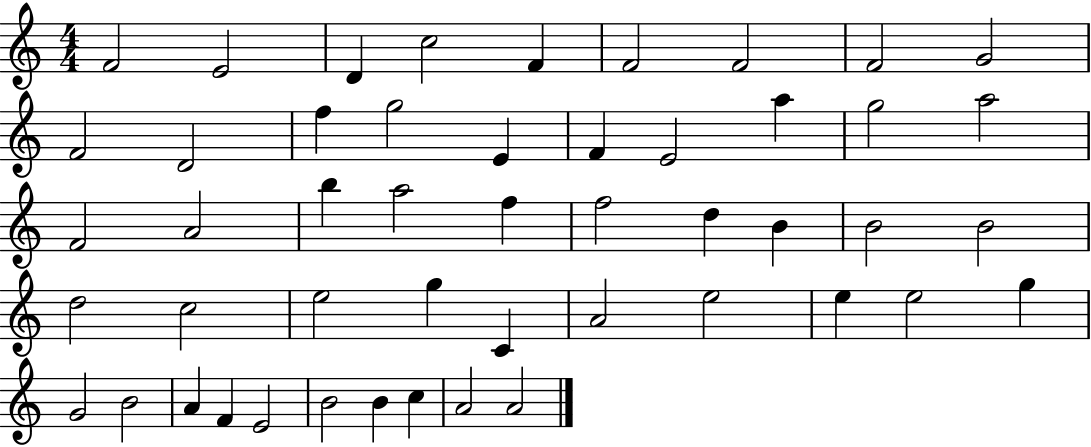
{
  \clef treble
  \numericTimeSignature
  \time 4/4
  \key c \major
  f'2 e'2 | d'4 c''2 f'4 | f'2 f'2 | f'2 g'2 | \break f'2 d'2 | f''4 g''2 e'4 | f'4 e'2 a''4 | g''2 a''2 | \break f'2 a'2 | b''4 a''2 f''4 | f''2 d''4 b'4 | b'2 b'2 | \break d''2 c''2 | e''2 g''4 c'4 | a'2 e''2 | e''4 e''2 g''4 | \break g'2 b'2 | a'4 f'4 e'2 | b'2 b'4 c''4 | a'2 a'2 | \break \bar "|."
}